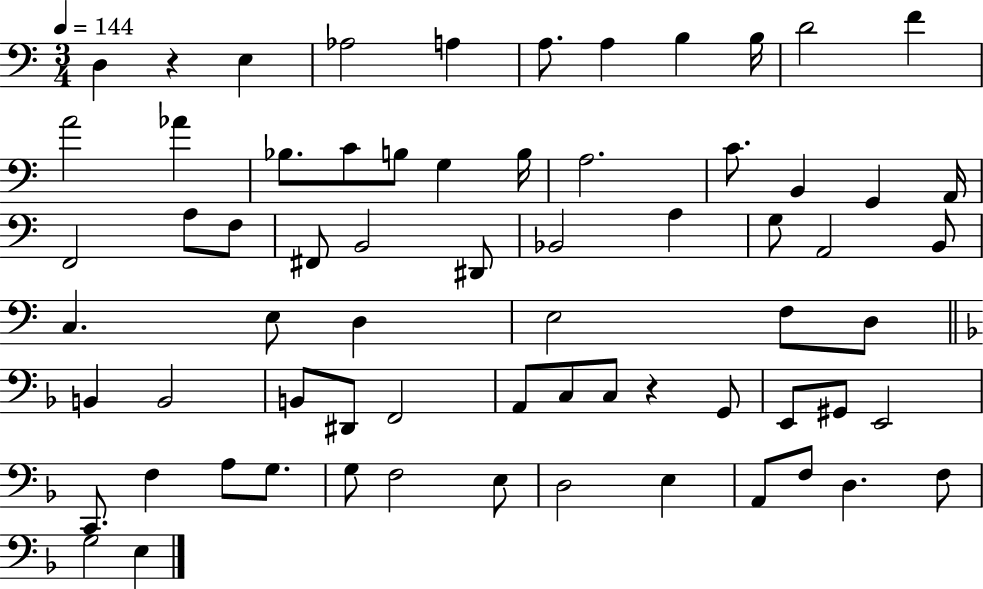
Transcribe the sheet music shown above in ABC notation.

X:1
T:
M:3/4
L:1/8
Q:1/4=144
K:C clef=bass
D,2 z2 E,2 | _A,4 =A,2 | A,3/2 A,2 B,2 B,/2 | D4 F2 |
A4 _A2 | _B,3/2 C =B, G,2 =B,/2 | A,6 | C3/2 B,,2 G,,2 A,,/2 |
F,,4 A, F, | ^F,, B,,4 ^D,, | _B,,4 A,2 | G, A,,4 B,, |
C,3 E, D,2 | E,4 F, D, ||
K:F clef=bass
=B,,2 =B,,4 | =B,, ^D,, F,,4 | A,, C, C, z2 G,, | E,, ^G,, E,,4 |
C,,3/2 F,2 A, G,3/2 | G, F,4 E, | D,4 E,2 | A,, F, D,3 F, |
G,4 E,2 |]